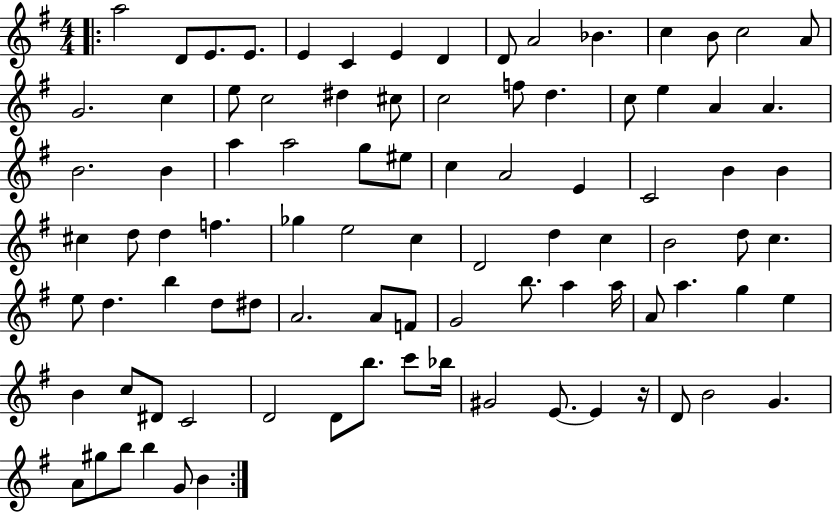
X:1
T:
M:4/4
L:1/8
K:G
|: a4 D E3/2 E3/2 | E2 C2 E2 D2 | D A4 _B3 | c2 B c4 A |
G6 c2 | e c4 ^d2 ^c | c4 =f d3 | c e2 A2 A3 |
B6 B2 | a2 a4 g ^e | c2 A4 E2 | C4 B2 B2 |
^c2 d d2 =f3 | _g2 e4 c2 | D4 d2 c2 | B4 d c3 |
e d3 b2 d ^d | A6 A =F | G4 b3/2 a2 a/2 | A a3 g2 e2 |
B2 c ^D C4 | D4 D b3/2 c' _b/2 | ^G4 E3/2- E2 z/2 | D B4 G3 |
A ^g b b2 =G B2 :|